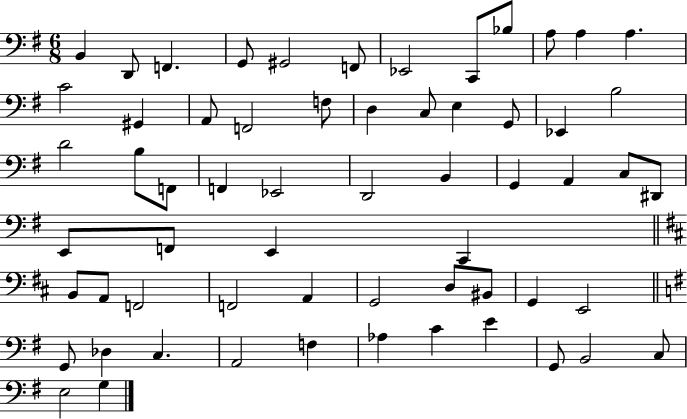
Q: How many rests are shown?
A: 0